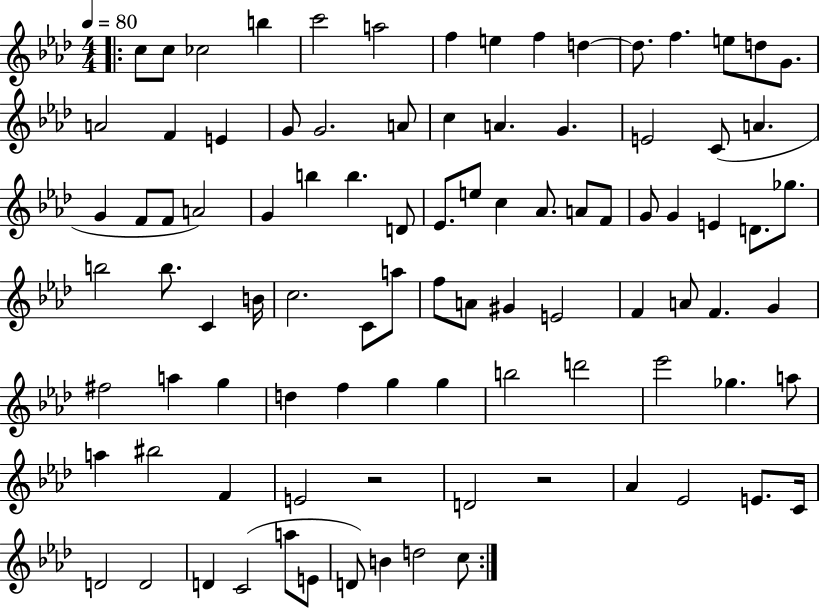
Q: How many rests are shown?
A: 2